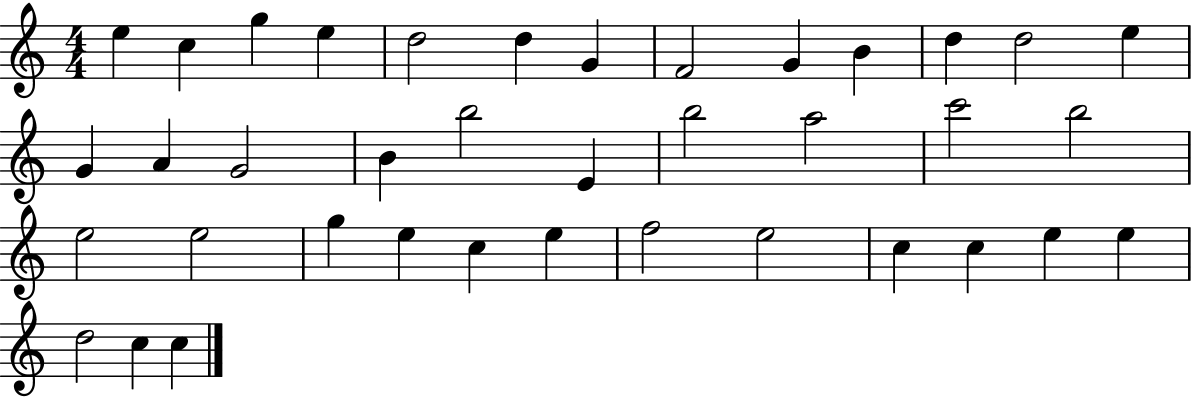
X:1
T:
M:4/4
L:1/8
K:C
e2 c2 g2 e2 | d4 d2 G2 | F4 G2 B2 | d2 d4 e2 |
G2 A2 G4 | B2 b4 E2 | b4 a4 | c'4 b4 |
e4 e4 | g2 e2 c2 e2 | f4 e4 | c2 c2 e2 e2 |
d4 c2 c2 |]